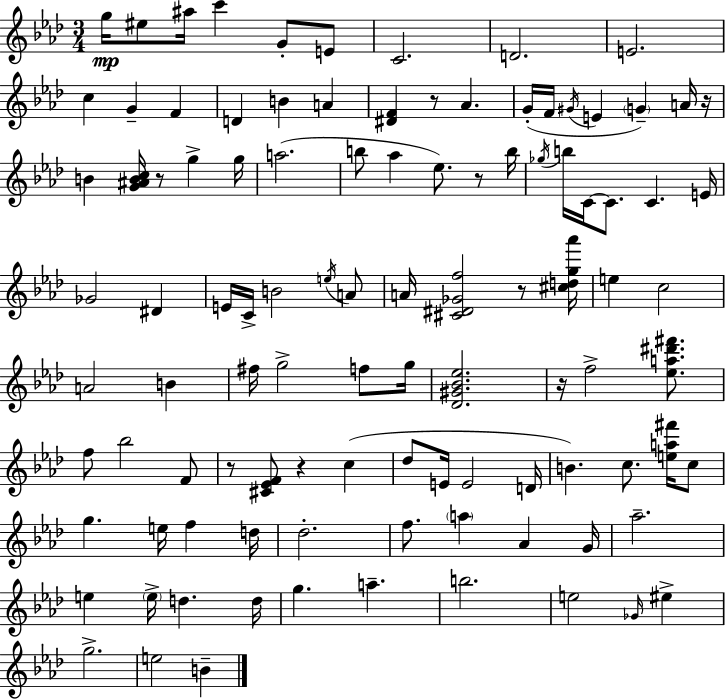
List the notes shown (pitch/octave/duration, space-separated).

G5/s E#5/e A#5/s C6/q G4/e E4/e C4/h. D4/h. E4/h. C5/q G4/q F4/q D4/q B4/q A4/q [D#4,F4]/q R/e Ab4/q. G4/s F4/s {G#4/s} E4/q G4/q A4/s R/s B4/q [G4,A#4,B4,C5]/s R/e G5/q G5/s A5/h. B5/e Ab5/q Eb5/e. R/e B5/s {Gb5/s} B5/s C4/s C4/e. C4/q. E4/s Gb4/h D#4/q E4/s C4/s B4/h {E5/s} A4/e A4/s [C#4,D#4,Gb4,F5]/h R/e [C#5,D5,G5,Ab6]/s E5/q C5/h A4/h B4/q F#5/s G5/h F5/e G5/s [Db4,G#4,Bb4,Eb5]/h. R/s F5/h [Eb5,A5,D#6,F#6]/e. F5/e Bb5/h F4/e R/e [C#4,Eb4,F4]/e R/q C5/q Db5/e E4/s E4/h D4/s B4/q. C5/e. [E5,A5,F#6]/s C5/e G5/q. E5/s F5/q D5/s Db5/h. F5/e. A5/q Ab4/q G4/s Ab5/h. E5/q E5/s D5/q. D5/s G5/q. A5/q. B5/h. E5/h {Gb4/s} E#5/q G5/h. E5/h B4/q